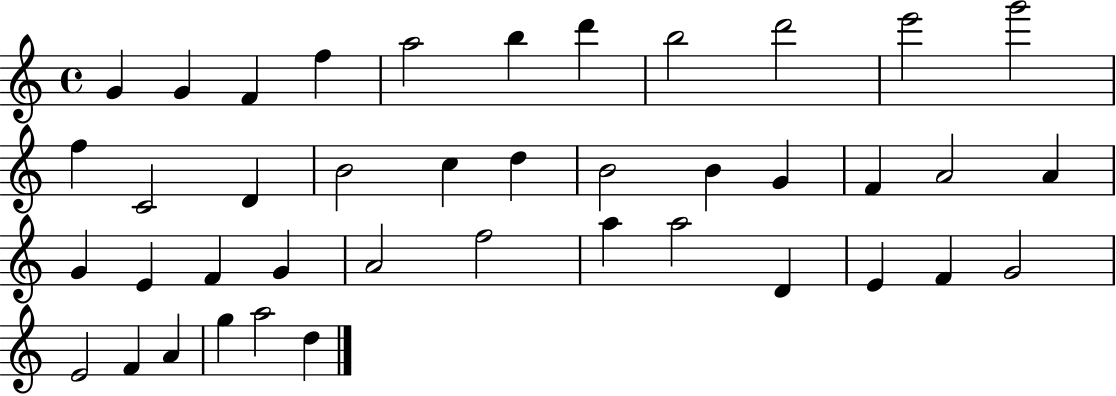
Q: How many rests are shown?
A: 0